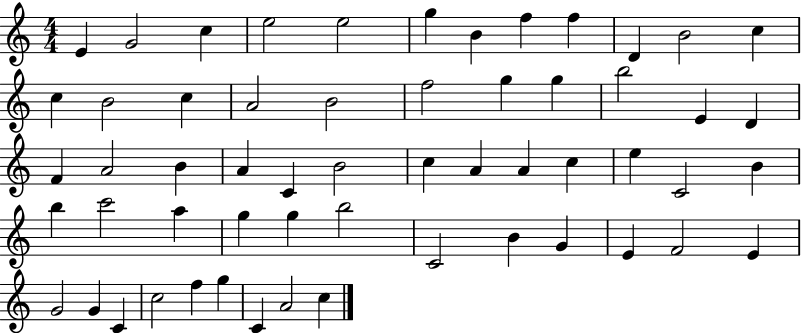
E4/q G4/h C5/q E5/h E5/h G5/q B4/q F5/q F5/q D4/q B4/h C5/q C5/q B4/h C5/q A4/h B4/h F5/h G5/q G5/q B5/h E4/q D4/q F4/q A4/h B4/q A4/q C4/q B4/h C5/q A4/q A4/q C5/q E5/q C4/h B4/q B5/q C6/h A5/q G5/q G5/q B5/h C4/h B4/q G4/q E4/q F4/h E4/q G4/h G4/q C4/q C5/h F5/q G5/q C4/q A4/h C5/q